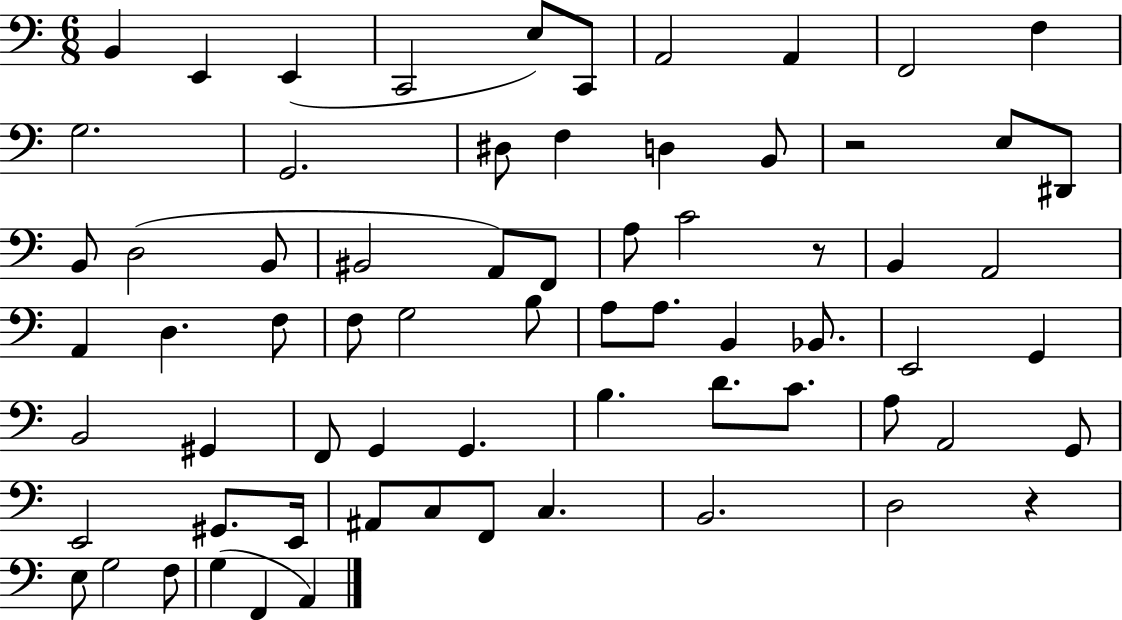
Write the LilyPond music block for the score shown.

{
  \clef bass
  \numericTimeSignature
  \time 6/8
  \key c \major
  b,4 e,4 e,4( | c,2 e8) c,8 | a,2 a,4 | f,2 f4 | \break g2. | g,2. | dis8 f4 d4 b,8 | r2 e8 dis,8 | \break b,8 d2( b,8 | bis,2 a,8) f,8 | a8 c'2 r8 | b,4 a,2 | \break a,4 d4. f8 | f8 g2 b8 | a8 a8. b,4 bes,8. | e,2 g,4 | \break b,2 gis,4 | f,8 g,4 g,4. | b4. d'8. c'8. | a8 a,2 g,8 | \break e,2 gis,8. e,16 | ais,8 c8 f,8 c4. | b,2. | d2 r4 | \break e8 g2 f8 | g4( f,4 a,4) | \bar "|."
}